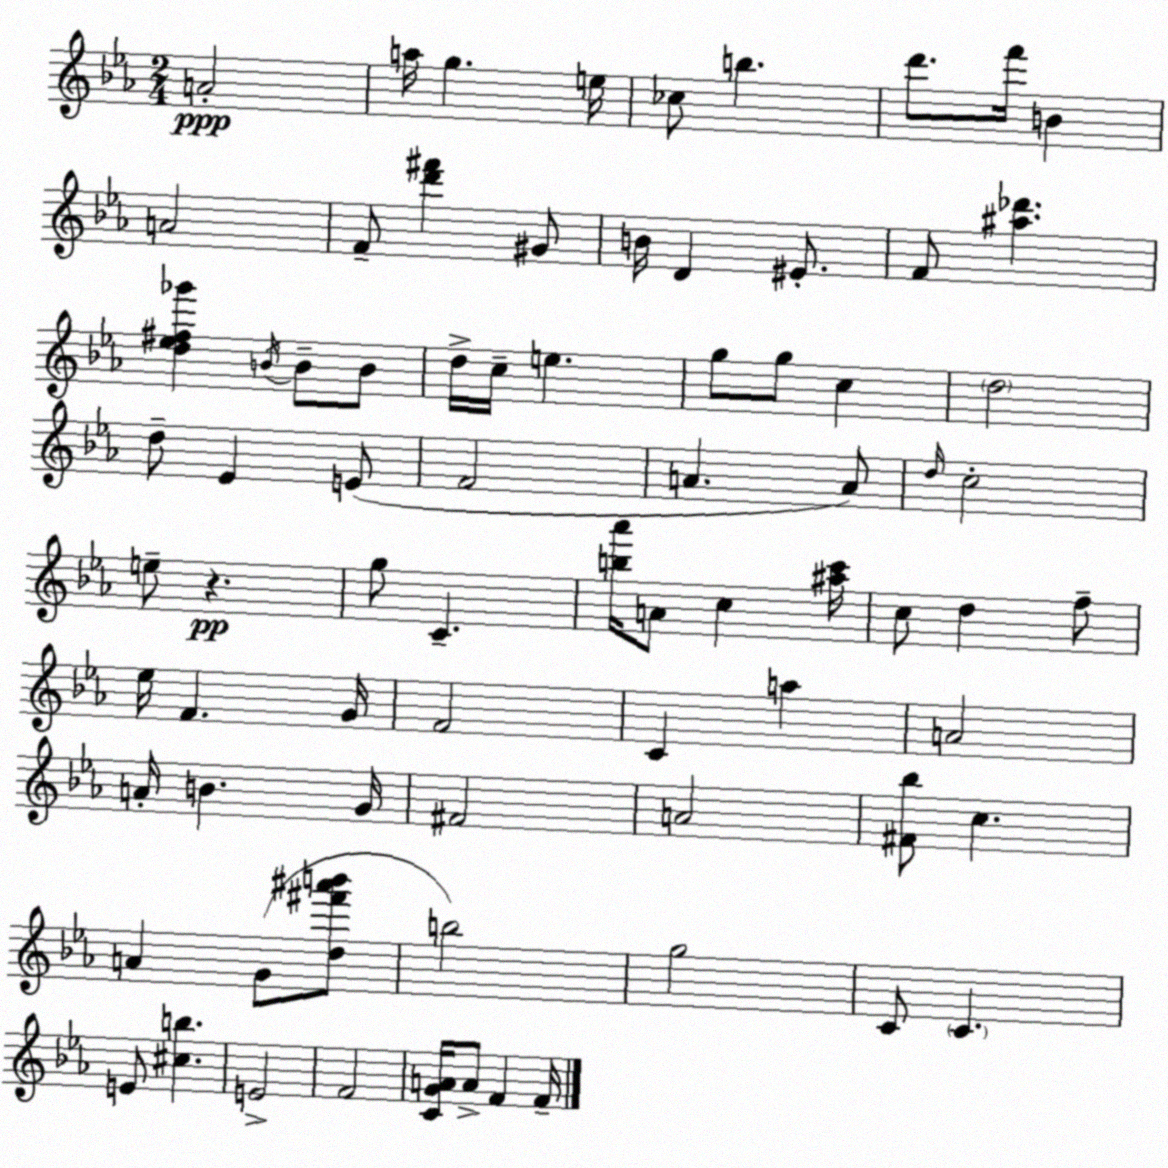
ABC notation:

X:1
T:
M:2/4
L:1/8
K:Cm
!ppp!.=A4 | =a/2 g3 =e/2 | _c =b3 | d'3/2 f'/2 =B2 |
=A4 | !tenuto!F [d'^f']2 ^G | =B/2 D2 .^E3/2 | F [^a_d']3 |
[de^f_g']2 {/=B/2} !tenuto!=B =B | !accent!d/2 !tenuto!c/2 =e3 | g g c2 | d4 |
!tenuto!d E2 (=E | F4 | =A3 =A) | {d/2} .c4 |
!tenuto!=e !pp!z3 | g !tenuto!C3 | [=ba']/2 =A c2 [^ac']/2 | c d2 !tenuto!f |
e/2 F3 G/2 | F4 | C2 =a2 | =A4 |
.=A/2 =B3 G/2 | ^F4 | =A4 | [^Fb] c3 |
=A2 (G [d^f'^a'=b'] | =b4) | g4 | C C3 |
=E [^c=b]3 | !accent!=E4 | F4 | [CG=A]/2 !accent!=A F2 !tenuto!F/2 |]